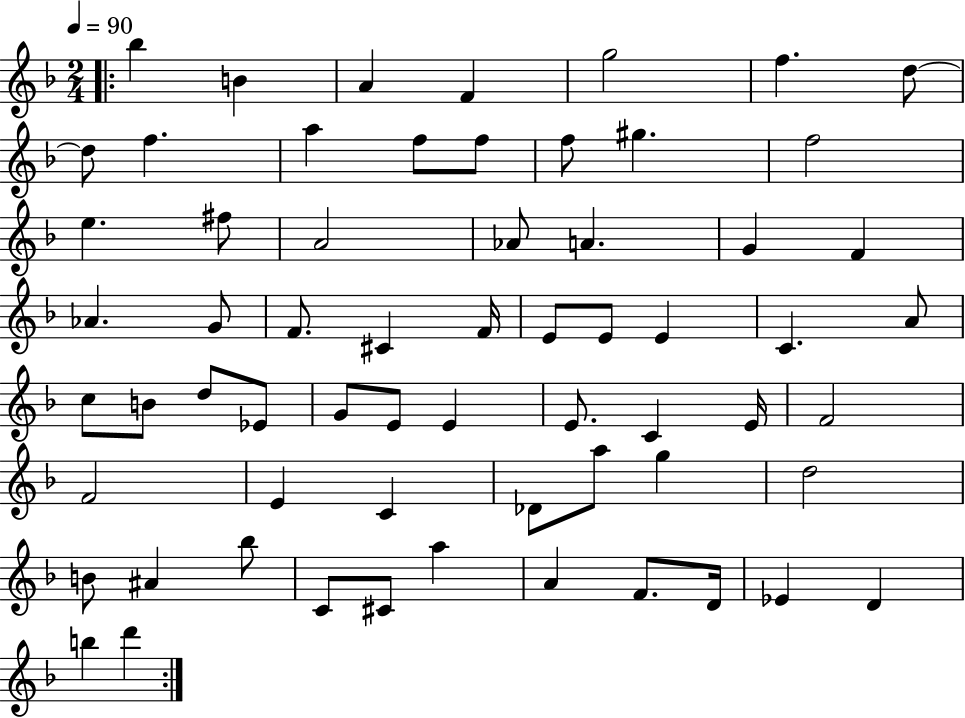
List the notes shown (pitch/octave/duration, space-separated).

Bb5/q B4/q A4/q F4/q G5/h F5/q. D5/e D5/e F5/q. A5/q F5/e F5/e F5/e G#5/q. F5/h E5/q. F#5/e A4/h Ab4/e A4/q. G4/q F4/q Ab4/q. G4/e F4/e. C#4/q F4/s E4/e E4/e E4/q C4/q. A4/e C5/e B4/e D5/e Eb4/e G4/e E4/e E4/q E4/e. C4/q E4/s F4/h F4/h E4/q C4/q Db4/e A5/e G5/q D5/h B4/e A#4/q Bb5/e C4/e C#4/e A5/q A4/q F4/e. D4/s Eb4/q D4/q B5/q D6/q